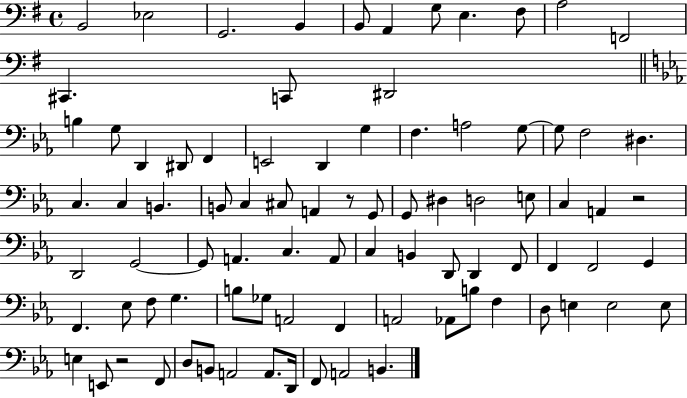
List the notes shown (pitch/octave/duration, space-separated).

B2/h Eb3/h G2/h. B2/q B2/e A2/q G3/e E3/q. F#3/e A3/h F2/h C#2/q. C2/e D#2/h B3/q G3/e D2/q D#2/e F2/q E2/h D2/q G3/q F3/q. A3/h G3/e G3/e F3/h D#3/q. C3/q. C3/q B2/q. B2/e C3/q C#3/e A2/q R/e G2/e G2/e D#3/q D3/h E3/e C3/q A2/q R/h D2/h G2/h G2/e A2/q. C3/q. A2/e C3/q B2/q D2/e D2/q F2/e F2/q F2/h G2/q F2/q. Eb3/e F3/e G3/q. B3/e Gb3/e A2/h F2/q A2/h Ab2/e B3/e F3/q D3/e E3/q E3/h E3/e E3/q E2/e R/h F2/e D3/e B2/e A2/h A2/e. D2/s F2/e A2/h B2/q.